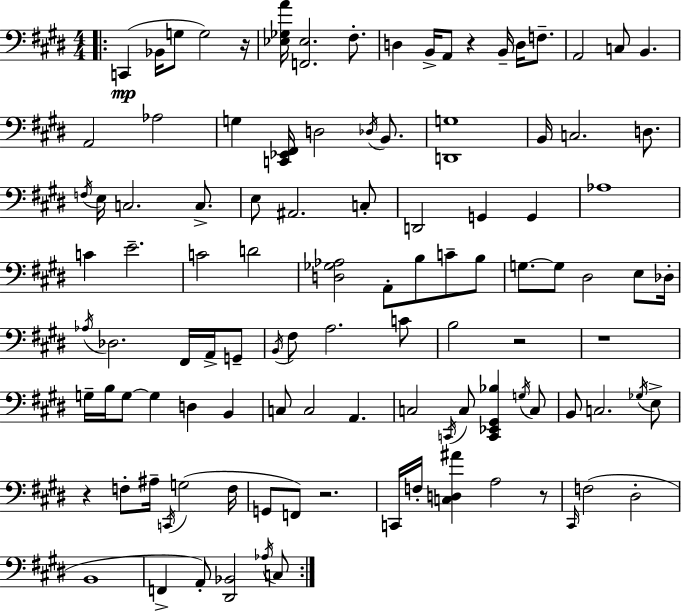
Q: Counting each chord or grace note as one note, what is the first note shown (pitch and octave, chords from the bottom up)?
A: C2